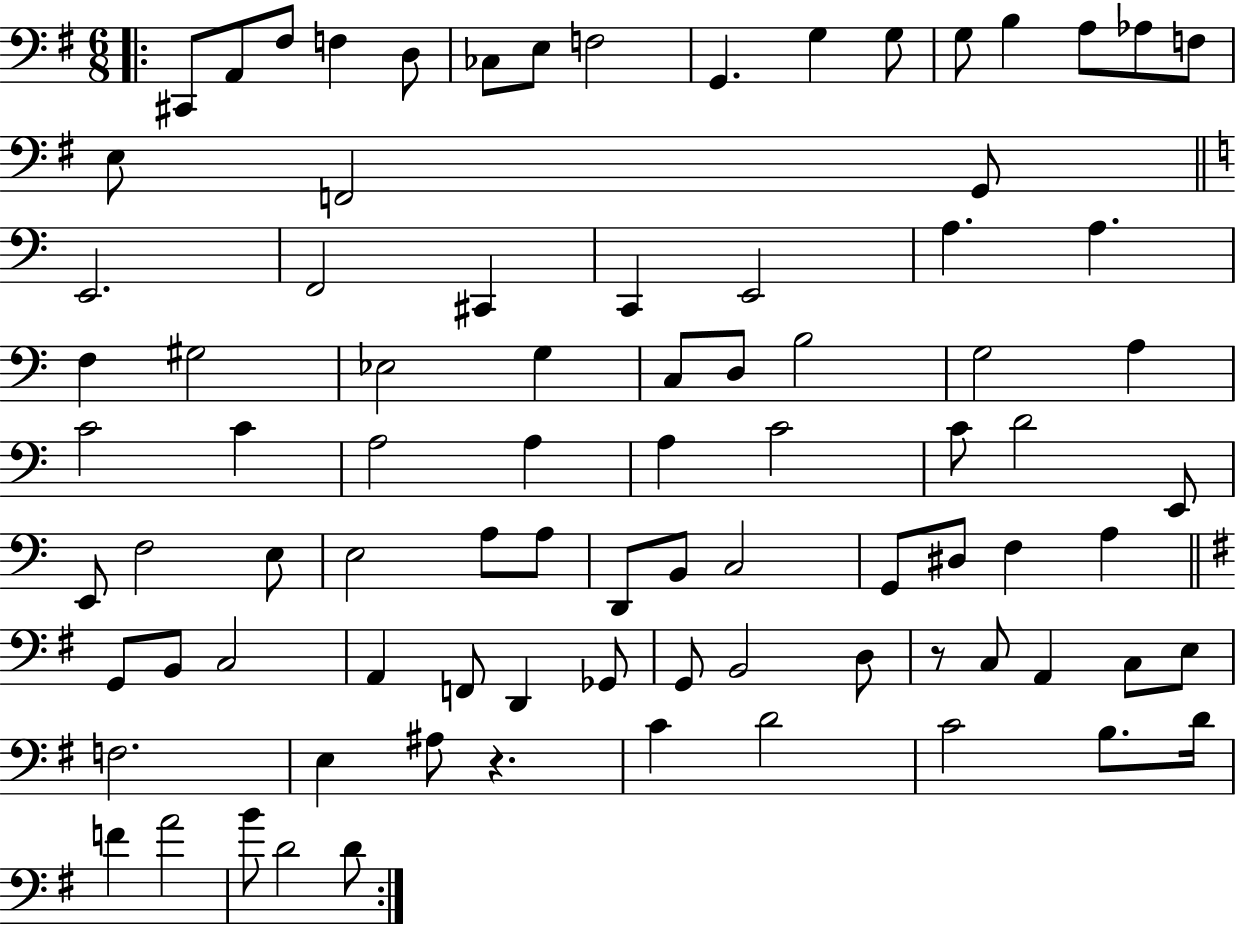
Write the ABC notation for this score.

X:1
T:
M:6/8
L:1/8
K:G clef=bass
|: ^C,, A,, F, =F,2 D, | _C, E, =F,4 | G,,3 G,2 G, | G, B,2 A, _A, =F, |
E, =F,,4 G,, ||
K:Am clef=bass
E,,6 | F,,4 ^C,,2 | C,,2 E,,4 | A,3 A,3 |
F,2 ^G,4 | _E,4 G,2 | C, D, B,4 | G,4 A,2 |
C4 C2 | A,4 A,2 | A,2 C4 | C D4 E,, |
E,, F,4 E, | E,4 A, A, | D,, B,, C,4 | G,, ^D, F,2 A,2 ||
K:G clef=bass
G,, B,, C,4 | A,,2 =F,, D,,2 _G,, | G,, B,,4 D, | z C, A,,2 C, E, |
=F,6 | E,2 ^A, z3 | C2 D4 | C4 B,3/2 D/2 |
=F2 A4 | B D4 D :|